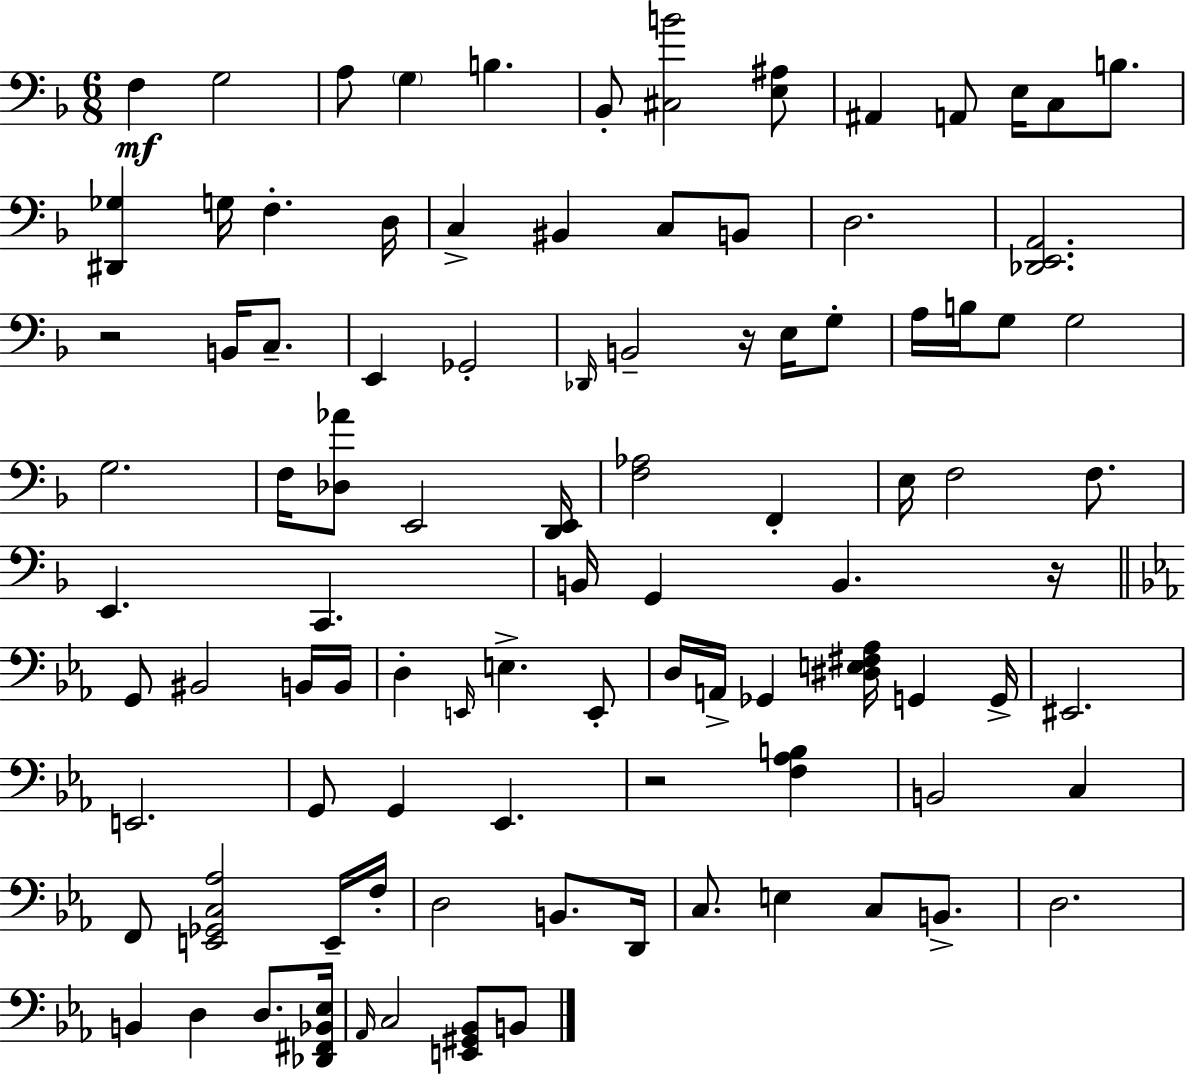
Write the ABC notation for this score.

X:1
T:
M:6/8
L:1/8
K:Dm clef=bass
!mf!F,2 G,4 | A, G,2 =B,3 | .B,, [^C,=B]4 [E,^A,] | ^A,,2 =A,, E,/2 C, =B,3/2 |
[^D,,_G,]2 =G,/2 .F,3 =D,/2 | !accent!C,2 ^B,,2 C, =B,, | D,6 | [_D,,E,,A,,]6 |
z4 =B,,/2 !tenuto!C,3/2 | E,,2 ._G,,4 | {_D,,/2} !tenuto!=B,,4 z/2 E,/2 .G, | A,/2 =B,/2 G, G,4 |
G,6 | F,/2 [_D,_A] E,,4 [=D,,E,,]/2 | [F,_A,]4 .F,,2 | E,/2 F,4 F,3/2 |
E,,3 C,,3 | =B,,/2 G,,2 =B,,3 z/2 ||
K:Eb clef=bass
G,, ^B,,4 =B,,/2 =B,,/2 | .D,2 {=E,,/2} !accent!=E,3 .=E,, | D,/2 !accent!=A,,/2 _G,,2 [^D,=E,^F,_A,]/2 =G,,2 !accent!=G,,/2 | ^E,,6 |
=E,,6 | G,, G,,2 E,,3 | z4 [F,A,=B,]2 | =B,,4 C,2 |
F,, [=E,,_G,,C,A,]4 !tenuto!=E,,/2 .F,/2 | D,4 =B,,3/2 D,,/2 | C,3/2 =E,2 C, !accent!=B,,3/2 | D,6 |
=B,,2 D,2 D,3/2 [_D,,^F,,_B,,E,]/2 | {A,,/2} C,4 [=E,,^G,,B,,] =B,, |]